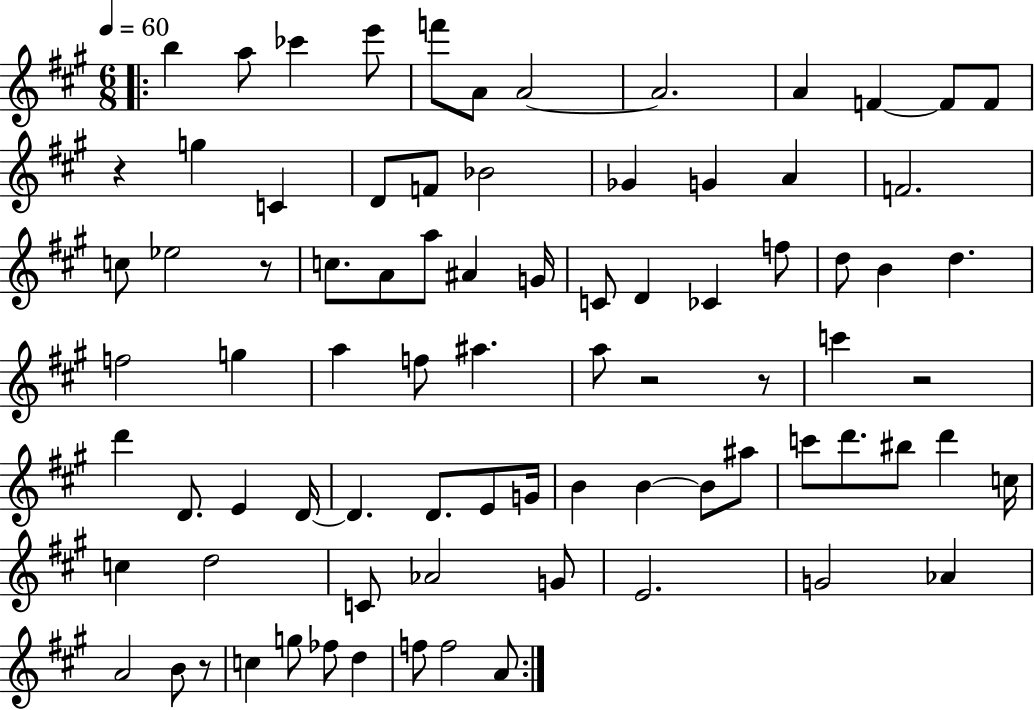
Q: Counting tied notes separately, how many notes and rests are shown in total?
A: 82